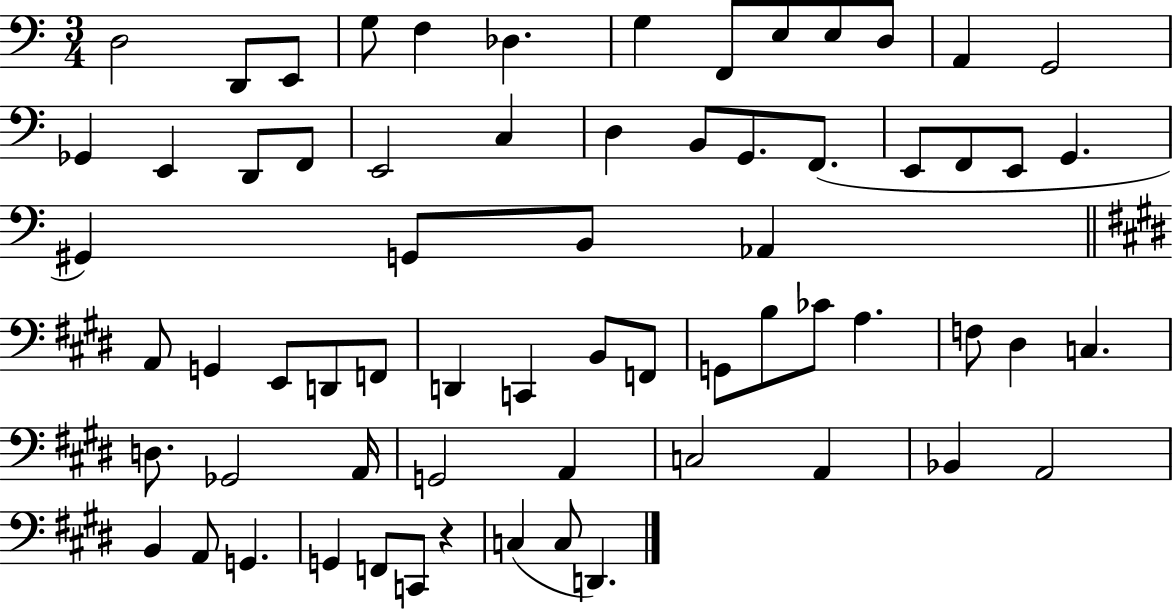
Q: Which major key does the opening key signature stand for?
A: C major